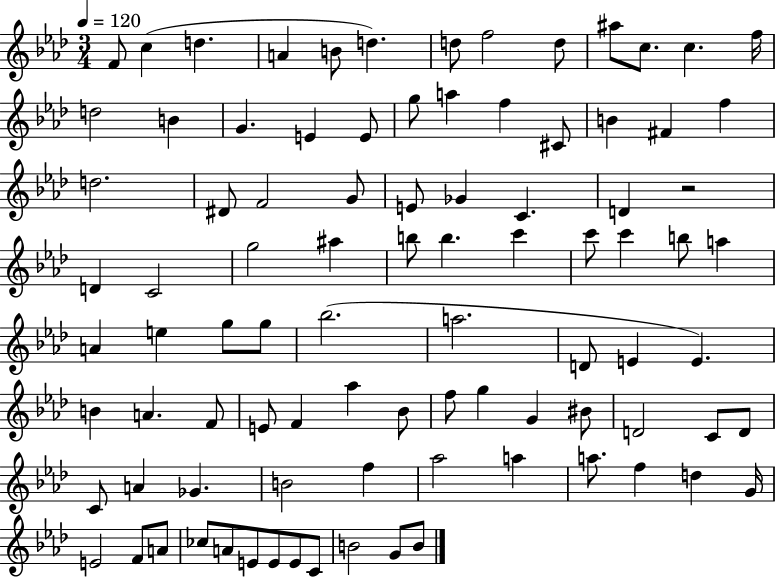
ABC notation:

X:1
T:
M:3/4
L:1/8
Q:1/4=120
K:Ab
F (c2 =d3 | =A2 =B =d3) | =d f4 =d | ^a c3/2 c3 f/2 |
=d4 =B2 | G3 =E2 =E | g =a2 f2 ^C | =B2 ^F2 =f2 |
=d6 | ^D F4 G | =E _G2 C3 | =D2 z4 |
=D2 C4 | g4 ^a2 | =b =b3 c'2 | c' c'2 =b =a2 |
=A2 =e2 g g | (b6 | =a6 | =D =E2 =E3) |
=B2 =A3 F | =E F2 a2 B | f g2 G2 ^B | =D4 C =D |
C =A2 _G3 | =B4 f2 | a4 =a2 | =a3/2 f2 =d2 G/2 |
=E4 F =A | _c =A =E =E =E =C | =B4 G =B |]